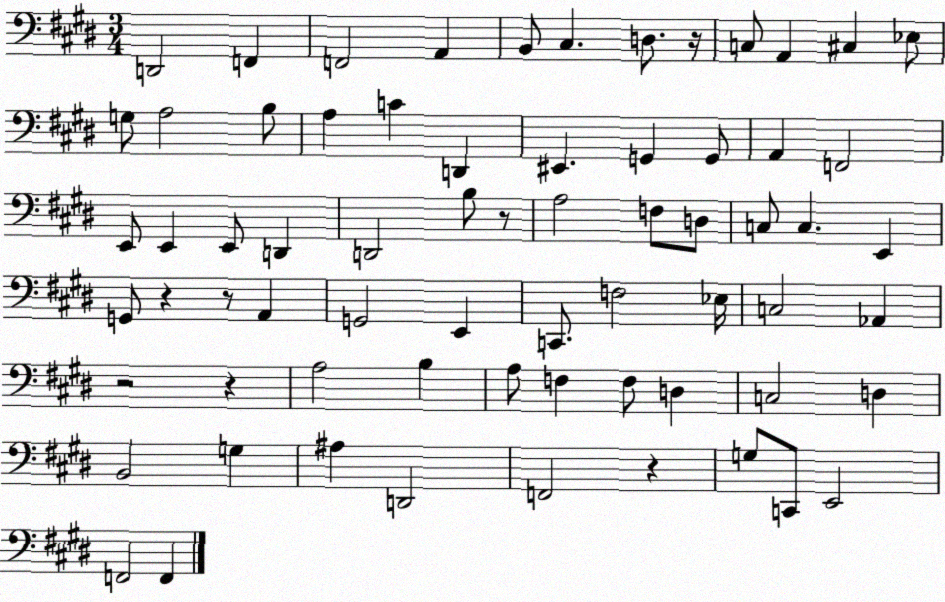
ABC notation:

X:1
T:
M:3/4
L:1/8
K:E clef=bass
=D,,4 =F,,2 | =F,,4 A,,2 | B,, C,3 =D,3/2 z/2 | =C, A,,2 ^C,2 _E, |
=G, A,4 B, | A,2 =C2 =D,,2 | ^E,,3 =G,,2 =G,, | A,,2 =F,,4 |
E,, E,,2 E,, =D,,2 | =D,,4 B, z | A,4 =F, =D, | =C, =C,3 E,,2 |
=G,, z2 z A,,2 | =G,,4 E,,2 | =C,,3/2 =F,4 _E,/2 | =C,4 _A,,2 |
z4 z2 | A,4 B,2 | A, =F,2 =F, =D,2 | =C,4 =D,2 |
B,,4 =G,2 | ^A,2 =D,,4 | =F,,4 z2 | =G, =C,, E,,4 |
=F,,4 =F,,2 |]